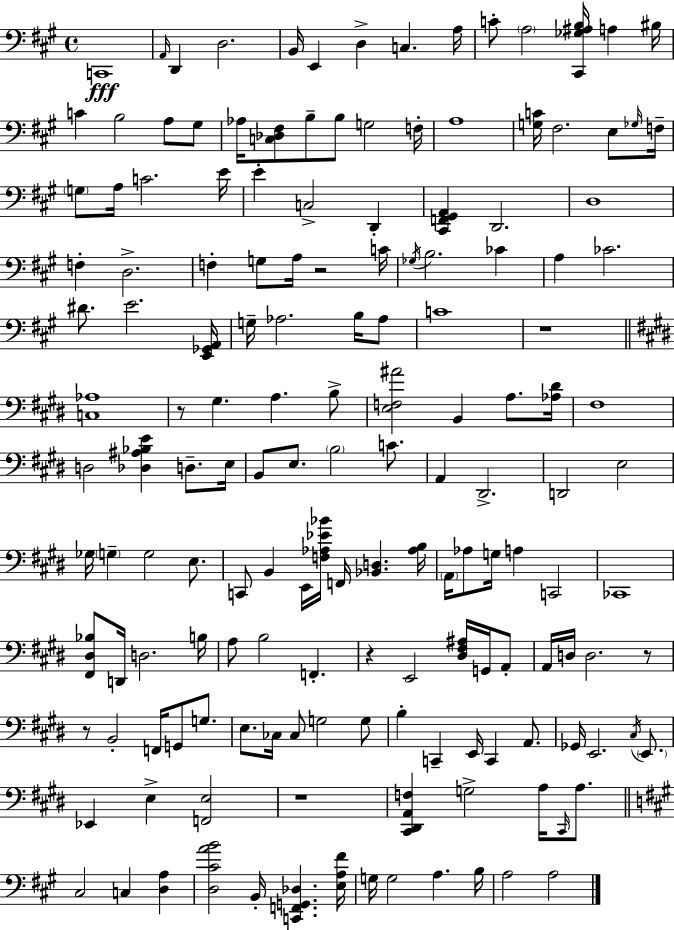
{
  \clef bass
  \time 4/4
  \defaultTimeSignature
  \key a \major
  c,1\fff | \grace { a,16 } d,4 d2. | b,16 e,4 d4-> c4. a16 | c'8-. \parenthesize a2 <cis, ges ais b>16 a4 bis16 | \break c'4 b2 a8 gis8 | aes16 <c des fis>8 b8-- b8 g2 f16-. | a1 | <g c'>16 fis2. e8 \grace { ges16 } f16-- | \break \parenthesize g8 a16 c'2. e'16 | e'4-. c2-> d,4-. | <cis, f, gis, a,>4 d,2. | d1 | \break f4-. d2.-> | f4-. g8 a16 r2 c'16 | \acciaccatura { ges16 } b2. ces'4 | a4 ces'2. | \break dis'8. e'2. <e, ges, a,>16 | g16-- aes2. b16 aes8 | c'1 | r1 | \break \bar "||" \break \key e \major <c aes>1 | r8 gis4. a4. b8-> | <e f ais'>2 b,4 a8. <aes dis'>16 | fis1 | \break d2 <des ais bes e'>4 d8.-- e16 | b,8 e8. \parenthesize b2 c'8. | a,4 dis,2.-> | d,2 e2 | \break ges16 \parenthesize g4-- g2 e8. | c,8 b,4 e,16 <f aes ees' bes'>16 f,16 <bes, d>4. <aes b>16 | \parenthesize a,16 aes8 g16 a4 c,2 | ces,1 | \break <fis, dis bes>8 d,16 d2. b16 | a8 b2 f,4.-. | r4 e,2 <dis fis ais>16 g,16 a,8-. | a,16 d16 d2. r8 | \break r8 b,2-. f,16 g,8 g8. | e8. ces16 ces8 g2 g8 | b4-. c,4-- e,16 c,4 a,8. | ges,16 e,2. \acciaccatura { cis16 } \parenthesize e,8. | \break ees,4 e4-> <f, e>2 | r1 | <cis, dis, a, f>4 g2-> a16 \grace { cis,16 } a8. | \bar "||" \break \key a \major cis2 c4 <d a>4 | <d cis' a' b'>2 b,16-. <c, f, g, des>4. <e a fis'>16 | g16 g2 a4. b16 | a2 a2 | \break \bar "|."
}